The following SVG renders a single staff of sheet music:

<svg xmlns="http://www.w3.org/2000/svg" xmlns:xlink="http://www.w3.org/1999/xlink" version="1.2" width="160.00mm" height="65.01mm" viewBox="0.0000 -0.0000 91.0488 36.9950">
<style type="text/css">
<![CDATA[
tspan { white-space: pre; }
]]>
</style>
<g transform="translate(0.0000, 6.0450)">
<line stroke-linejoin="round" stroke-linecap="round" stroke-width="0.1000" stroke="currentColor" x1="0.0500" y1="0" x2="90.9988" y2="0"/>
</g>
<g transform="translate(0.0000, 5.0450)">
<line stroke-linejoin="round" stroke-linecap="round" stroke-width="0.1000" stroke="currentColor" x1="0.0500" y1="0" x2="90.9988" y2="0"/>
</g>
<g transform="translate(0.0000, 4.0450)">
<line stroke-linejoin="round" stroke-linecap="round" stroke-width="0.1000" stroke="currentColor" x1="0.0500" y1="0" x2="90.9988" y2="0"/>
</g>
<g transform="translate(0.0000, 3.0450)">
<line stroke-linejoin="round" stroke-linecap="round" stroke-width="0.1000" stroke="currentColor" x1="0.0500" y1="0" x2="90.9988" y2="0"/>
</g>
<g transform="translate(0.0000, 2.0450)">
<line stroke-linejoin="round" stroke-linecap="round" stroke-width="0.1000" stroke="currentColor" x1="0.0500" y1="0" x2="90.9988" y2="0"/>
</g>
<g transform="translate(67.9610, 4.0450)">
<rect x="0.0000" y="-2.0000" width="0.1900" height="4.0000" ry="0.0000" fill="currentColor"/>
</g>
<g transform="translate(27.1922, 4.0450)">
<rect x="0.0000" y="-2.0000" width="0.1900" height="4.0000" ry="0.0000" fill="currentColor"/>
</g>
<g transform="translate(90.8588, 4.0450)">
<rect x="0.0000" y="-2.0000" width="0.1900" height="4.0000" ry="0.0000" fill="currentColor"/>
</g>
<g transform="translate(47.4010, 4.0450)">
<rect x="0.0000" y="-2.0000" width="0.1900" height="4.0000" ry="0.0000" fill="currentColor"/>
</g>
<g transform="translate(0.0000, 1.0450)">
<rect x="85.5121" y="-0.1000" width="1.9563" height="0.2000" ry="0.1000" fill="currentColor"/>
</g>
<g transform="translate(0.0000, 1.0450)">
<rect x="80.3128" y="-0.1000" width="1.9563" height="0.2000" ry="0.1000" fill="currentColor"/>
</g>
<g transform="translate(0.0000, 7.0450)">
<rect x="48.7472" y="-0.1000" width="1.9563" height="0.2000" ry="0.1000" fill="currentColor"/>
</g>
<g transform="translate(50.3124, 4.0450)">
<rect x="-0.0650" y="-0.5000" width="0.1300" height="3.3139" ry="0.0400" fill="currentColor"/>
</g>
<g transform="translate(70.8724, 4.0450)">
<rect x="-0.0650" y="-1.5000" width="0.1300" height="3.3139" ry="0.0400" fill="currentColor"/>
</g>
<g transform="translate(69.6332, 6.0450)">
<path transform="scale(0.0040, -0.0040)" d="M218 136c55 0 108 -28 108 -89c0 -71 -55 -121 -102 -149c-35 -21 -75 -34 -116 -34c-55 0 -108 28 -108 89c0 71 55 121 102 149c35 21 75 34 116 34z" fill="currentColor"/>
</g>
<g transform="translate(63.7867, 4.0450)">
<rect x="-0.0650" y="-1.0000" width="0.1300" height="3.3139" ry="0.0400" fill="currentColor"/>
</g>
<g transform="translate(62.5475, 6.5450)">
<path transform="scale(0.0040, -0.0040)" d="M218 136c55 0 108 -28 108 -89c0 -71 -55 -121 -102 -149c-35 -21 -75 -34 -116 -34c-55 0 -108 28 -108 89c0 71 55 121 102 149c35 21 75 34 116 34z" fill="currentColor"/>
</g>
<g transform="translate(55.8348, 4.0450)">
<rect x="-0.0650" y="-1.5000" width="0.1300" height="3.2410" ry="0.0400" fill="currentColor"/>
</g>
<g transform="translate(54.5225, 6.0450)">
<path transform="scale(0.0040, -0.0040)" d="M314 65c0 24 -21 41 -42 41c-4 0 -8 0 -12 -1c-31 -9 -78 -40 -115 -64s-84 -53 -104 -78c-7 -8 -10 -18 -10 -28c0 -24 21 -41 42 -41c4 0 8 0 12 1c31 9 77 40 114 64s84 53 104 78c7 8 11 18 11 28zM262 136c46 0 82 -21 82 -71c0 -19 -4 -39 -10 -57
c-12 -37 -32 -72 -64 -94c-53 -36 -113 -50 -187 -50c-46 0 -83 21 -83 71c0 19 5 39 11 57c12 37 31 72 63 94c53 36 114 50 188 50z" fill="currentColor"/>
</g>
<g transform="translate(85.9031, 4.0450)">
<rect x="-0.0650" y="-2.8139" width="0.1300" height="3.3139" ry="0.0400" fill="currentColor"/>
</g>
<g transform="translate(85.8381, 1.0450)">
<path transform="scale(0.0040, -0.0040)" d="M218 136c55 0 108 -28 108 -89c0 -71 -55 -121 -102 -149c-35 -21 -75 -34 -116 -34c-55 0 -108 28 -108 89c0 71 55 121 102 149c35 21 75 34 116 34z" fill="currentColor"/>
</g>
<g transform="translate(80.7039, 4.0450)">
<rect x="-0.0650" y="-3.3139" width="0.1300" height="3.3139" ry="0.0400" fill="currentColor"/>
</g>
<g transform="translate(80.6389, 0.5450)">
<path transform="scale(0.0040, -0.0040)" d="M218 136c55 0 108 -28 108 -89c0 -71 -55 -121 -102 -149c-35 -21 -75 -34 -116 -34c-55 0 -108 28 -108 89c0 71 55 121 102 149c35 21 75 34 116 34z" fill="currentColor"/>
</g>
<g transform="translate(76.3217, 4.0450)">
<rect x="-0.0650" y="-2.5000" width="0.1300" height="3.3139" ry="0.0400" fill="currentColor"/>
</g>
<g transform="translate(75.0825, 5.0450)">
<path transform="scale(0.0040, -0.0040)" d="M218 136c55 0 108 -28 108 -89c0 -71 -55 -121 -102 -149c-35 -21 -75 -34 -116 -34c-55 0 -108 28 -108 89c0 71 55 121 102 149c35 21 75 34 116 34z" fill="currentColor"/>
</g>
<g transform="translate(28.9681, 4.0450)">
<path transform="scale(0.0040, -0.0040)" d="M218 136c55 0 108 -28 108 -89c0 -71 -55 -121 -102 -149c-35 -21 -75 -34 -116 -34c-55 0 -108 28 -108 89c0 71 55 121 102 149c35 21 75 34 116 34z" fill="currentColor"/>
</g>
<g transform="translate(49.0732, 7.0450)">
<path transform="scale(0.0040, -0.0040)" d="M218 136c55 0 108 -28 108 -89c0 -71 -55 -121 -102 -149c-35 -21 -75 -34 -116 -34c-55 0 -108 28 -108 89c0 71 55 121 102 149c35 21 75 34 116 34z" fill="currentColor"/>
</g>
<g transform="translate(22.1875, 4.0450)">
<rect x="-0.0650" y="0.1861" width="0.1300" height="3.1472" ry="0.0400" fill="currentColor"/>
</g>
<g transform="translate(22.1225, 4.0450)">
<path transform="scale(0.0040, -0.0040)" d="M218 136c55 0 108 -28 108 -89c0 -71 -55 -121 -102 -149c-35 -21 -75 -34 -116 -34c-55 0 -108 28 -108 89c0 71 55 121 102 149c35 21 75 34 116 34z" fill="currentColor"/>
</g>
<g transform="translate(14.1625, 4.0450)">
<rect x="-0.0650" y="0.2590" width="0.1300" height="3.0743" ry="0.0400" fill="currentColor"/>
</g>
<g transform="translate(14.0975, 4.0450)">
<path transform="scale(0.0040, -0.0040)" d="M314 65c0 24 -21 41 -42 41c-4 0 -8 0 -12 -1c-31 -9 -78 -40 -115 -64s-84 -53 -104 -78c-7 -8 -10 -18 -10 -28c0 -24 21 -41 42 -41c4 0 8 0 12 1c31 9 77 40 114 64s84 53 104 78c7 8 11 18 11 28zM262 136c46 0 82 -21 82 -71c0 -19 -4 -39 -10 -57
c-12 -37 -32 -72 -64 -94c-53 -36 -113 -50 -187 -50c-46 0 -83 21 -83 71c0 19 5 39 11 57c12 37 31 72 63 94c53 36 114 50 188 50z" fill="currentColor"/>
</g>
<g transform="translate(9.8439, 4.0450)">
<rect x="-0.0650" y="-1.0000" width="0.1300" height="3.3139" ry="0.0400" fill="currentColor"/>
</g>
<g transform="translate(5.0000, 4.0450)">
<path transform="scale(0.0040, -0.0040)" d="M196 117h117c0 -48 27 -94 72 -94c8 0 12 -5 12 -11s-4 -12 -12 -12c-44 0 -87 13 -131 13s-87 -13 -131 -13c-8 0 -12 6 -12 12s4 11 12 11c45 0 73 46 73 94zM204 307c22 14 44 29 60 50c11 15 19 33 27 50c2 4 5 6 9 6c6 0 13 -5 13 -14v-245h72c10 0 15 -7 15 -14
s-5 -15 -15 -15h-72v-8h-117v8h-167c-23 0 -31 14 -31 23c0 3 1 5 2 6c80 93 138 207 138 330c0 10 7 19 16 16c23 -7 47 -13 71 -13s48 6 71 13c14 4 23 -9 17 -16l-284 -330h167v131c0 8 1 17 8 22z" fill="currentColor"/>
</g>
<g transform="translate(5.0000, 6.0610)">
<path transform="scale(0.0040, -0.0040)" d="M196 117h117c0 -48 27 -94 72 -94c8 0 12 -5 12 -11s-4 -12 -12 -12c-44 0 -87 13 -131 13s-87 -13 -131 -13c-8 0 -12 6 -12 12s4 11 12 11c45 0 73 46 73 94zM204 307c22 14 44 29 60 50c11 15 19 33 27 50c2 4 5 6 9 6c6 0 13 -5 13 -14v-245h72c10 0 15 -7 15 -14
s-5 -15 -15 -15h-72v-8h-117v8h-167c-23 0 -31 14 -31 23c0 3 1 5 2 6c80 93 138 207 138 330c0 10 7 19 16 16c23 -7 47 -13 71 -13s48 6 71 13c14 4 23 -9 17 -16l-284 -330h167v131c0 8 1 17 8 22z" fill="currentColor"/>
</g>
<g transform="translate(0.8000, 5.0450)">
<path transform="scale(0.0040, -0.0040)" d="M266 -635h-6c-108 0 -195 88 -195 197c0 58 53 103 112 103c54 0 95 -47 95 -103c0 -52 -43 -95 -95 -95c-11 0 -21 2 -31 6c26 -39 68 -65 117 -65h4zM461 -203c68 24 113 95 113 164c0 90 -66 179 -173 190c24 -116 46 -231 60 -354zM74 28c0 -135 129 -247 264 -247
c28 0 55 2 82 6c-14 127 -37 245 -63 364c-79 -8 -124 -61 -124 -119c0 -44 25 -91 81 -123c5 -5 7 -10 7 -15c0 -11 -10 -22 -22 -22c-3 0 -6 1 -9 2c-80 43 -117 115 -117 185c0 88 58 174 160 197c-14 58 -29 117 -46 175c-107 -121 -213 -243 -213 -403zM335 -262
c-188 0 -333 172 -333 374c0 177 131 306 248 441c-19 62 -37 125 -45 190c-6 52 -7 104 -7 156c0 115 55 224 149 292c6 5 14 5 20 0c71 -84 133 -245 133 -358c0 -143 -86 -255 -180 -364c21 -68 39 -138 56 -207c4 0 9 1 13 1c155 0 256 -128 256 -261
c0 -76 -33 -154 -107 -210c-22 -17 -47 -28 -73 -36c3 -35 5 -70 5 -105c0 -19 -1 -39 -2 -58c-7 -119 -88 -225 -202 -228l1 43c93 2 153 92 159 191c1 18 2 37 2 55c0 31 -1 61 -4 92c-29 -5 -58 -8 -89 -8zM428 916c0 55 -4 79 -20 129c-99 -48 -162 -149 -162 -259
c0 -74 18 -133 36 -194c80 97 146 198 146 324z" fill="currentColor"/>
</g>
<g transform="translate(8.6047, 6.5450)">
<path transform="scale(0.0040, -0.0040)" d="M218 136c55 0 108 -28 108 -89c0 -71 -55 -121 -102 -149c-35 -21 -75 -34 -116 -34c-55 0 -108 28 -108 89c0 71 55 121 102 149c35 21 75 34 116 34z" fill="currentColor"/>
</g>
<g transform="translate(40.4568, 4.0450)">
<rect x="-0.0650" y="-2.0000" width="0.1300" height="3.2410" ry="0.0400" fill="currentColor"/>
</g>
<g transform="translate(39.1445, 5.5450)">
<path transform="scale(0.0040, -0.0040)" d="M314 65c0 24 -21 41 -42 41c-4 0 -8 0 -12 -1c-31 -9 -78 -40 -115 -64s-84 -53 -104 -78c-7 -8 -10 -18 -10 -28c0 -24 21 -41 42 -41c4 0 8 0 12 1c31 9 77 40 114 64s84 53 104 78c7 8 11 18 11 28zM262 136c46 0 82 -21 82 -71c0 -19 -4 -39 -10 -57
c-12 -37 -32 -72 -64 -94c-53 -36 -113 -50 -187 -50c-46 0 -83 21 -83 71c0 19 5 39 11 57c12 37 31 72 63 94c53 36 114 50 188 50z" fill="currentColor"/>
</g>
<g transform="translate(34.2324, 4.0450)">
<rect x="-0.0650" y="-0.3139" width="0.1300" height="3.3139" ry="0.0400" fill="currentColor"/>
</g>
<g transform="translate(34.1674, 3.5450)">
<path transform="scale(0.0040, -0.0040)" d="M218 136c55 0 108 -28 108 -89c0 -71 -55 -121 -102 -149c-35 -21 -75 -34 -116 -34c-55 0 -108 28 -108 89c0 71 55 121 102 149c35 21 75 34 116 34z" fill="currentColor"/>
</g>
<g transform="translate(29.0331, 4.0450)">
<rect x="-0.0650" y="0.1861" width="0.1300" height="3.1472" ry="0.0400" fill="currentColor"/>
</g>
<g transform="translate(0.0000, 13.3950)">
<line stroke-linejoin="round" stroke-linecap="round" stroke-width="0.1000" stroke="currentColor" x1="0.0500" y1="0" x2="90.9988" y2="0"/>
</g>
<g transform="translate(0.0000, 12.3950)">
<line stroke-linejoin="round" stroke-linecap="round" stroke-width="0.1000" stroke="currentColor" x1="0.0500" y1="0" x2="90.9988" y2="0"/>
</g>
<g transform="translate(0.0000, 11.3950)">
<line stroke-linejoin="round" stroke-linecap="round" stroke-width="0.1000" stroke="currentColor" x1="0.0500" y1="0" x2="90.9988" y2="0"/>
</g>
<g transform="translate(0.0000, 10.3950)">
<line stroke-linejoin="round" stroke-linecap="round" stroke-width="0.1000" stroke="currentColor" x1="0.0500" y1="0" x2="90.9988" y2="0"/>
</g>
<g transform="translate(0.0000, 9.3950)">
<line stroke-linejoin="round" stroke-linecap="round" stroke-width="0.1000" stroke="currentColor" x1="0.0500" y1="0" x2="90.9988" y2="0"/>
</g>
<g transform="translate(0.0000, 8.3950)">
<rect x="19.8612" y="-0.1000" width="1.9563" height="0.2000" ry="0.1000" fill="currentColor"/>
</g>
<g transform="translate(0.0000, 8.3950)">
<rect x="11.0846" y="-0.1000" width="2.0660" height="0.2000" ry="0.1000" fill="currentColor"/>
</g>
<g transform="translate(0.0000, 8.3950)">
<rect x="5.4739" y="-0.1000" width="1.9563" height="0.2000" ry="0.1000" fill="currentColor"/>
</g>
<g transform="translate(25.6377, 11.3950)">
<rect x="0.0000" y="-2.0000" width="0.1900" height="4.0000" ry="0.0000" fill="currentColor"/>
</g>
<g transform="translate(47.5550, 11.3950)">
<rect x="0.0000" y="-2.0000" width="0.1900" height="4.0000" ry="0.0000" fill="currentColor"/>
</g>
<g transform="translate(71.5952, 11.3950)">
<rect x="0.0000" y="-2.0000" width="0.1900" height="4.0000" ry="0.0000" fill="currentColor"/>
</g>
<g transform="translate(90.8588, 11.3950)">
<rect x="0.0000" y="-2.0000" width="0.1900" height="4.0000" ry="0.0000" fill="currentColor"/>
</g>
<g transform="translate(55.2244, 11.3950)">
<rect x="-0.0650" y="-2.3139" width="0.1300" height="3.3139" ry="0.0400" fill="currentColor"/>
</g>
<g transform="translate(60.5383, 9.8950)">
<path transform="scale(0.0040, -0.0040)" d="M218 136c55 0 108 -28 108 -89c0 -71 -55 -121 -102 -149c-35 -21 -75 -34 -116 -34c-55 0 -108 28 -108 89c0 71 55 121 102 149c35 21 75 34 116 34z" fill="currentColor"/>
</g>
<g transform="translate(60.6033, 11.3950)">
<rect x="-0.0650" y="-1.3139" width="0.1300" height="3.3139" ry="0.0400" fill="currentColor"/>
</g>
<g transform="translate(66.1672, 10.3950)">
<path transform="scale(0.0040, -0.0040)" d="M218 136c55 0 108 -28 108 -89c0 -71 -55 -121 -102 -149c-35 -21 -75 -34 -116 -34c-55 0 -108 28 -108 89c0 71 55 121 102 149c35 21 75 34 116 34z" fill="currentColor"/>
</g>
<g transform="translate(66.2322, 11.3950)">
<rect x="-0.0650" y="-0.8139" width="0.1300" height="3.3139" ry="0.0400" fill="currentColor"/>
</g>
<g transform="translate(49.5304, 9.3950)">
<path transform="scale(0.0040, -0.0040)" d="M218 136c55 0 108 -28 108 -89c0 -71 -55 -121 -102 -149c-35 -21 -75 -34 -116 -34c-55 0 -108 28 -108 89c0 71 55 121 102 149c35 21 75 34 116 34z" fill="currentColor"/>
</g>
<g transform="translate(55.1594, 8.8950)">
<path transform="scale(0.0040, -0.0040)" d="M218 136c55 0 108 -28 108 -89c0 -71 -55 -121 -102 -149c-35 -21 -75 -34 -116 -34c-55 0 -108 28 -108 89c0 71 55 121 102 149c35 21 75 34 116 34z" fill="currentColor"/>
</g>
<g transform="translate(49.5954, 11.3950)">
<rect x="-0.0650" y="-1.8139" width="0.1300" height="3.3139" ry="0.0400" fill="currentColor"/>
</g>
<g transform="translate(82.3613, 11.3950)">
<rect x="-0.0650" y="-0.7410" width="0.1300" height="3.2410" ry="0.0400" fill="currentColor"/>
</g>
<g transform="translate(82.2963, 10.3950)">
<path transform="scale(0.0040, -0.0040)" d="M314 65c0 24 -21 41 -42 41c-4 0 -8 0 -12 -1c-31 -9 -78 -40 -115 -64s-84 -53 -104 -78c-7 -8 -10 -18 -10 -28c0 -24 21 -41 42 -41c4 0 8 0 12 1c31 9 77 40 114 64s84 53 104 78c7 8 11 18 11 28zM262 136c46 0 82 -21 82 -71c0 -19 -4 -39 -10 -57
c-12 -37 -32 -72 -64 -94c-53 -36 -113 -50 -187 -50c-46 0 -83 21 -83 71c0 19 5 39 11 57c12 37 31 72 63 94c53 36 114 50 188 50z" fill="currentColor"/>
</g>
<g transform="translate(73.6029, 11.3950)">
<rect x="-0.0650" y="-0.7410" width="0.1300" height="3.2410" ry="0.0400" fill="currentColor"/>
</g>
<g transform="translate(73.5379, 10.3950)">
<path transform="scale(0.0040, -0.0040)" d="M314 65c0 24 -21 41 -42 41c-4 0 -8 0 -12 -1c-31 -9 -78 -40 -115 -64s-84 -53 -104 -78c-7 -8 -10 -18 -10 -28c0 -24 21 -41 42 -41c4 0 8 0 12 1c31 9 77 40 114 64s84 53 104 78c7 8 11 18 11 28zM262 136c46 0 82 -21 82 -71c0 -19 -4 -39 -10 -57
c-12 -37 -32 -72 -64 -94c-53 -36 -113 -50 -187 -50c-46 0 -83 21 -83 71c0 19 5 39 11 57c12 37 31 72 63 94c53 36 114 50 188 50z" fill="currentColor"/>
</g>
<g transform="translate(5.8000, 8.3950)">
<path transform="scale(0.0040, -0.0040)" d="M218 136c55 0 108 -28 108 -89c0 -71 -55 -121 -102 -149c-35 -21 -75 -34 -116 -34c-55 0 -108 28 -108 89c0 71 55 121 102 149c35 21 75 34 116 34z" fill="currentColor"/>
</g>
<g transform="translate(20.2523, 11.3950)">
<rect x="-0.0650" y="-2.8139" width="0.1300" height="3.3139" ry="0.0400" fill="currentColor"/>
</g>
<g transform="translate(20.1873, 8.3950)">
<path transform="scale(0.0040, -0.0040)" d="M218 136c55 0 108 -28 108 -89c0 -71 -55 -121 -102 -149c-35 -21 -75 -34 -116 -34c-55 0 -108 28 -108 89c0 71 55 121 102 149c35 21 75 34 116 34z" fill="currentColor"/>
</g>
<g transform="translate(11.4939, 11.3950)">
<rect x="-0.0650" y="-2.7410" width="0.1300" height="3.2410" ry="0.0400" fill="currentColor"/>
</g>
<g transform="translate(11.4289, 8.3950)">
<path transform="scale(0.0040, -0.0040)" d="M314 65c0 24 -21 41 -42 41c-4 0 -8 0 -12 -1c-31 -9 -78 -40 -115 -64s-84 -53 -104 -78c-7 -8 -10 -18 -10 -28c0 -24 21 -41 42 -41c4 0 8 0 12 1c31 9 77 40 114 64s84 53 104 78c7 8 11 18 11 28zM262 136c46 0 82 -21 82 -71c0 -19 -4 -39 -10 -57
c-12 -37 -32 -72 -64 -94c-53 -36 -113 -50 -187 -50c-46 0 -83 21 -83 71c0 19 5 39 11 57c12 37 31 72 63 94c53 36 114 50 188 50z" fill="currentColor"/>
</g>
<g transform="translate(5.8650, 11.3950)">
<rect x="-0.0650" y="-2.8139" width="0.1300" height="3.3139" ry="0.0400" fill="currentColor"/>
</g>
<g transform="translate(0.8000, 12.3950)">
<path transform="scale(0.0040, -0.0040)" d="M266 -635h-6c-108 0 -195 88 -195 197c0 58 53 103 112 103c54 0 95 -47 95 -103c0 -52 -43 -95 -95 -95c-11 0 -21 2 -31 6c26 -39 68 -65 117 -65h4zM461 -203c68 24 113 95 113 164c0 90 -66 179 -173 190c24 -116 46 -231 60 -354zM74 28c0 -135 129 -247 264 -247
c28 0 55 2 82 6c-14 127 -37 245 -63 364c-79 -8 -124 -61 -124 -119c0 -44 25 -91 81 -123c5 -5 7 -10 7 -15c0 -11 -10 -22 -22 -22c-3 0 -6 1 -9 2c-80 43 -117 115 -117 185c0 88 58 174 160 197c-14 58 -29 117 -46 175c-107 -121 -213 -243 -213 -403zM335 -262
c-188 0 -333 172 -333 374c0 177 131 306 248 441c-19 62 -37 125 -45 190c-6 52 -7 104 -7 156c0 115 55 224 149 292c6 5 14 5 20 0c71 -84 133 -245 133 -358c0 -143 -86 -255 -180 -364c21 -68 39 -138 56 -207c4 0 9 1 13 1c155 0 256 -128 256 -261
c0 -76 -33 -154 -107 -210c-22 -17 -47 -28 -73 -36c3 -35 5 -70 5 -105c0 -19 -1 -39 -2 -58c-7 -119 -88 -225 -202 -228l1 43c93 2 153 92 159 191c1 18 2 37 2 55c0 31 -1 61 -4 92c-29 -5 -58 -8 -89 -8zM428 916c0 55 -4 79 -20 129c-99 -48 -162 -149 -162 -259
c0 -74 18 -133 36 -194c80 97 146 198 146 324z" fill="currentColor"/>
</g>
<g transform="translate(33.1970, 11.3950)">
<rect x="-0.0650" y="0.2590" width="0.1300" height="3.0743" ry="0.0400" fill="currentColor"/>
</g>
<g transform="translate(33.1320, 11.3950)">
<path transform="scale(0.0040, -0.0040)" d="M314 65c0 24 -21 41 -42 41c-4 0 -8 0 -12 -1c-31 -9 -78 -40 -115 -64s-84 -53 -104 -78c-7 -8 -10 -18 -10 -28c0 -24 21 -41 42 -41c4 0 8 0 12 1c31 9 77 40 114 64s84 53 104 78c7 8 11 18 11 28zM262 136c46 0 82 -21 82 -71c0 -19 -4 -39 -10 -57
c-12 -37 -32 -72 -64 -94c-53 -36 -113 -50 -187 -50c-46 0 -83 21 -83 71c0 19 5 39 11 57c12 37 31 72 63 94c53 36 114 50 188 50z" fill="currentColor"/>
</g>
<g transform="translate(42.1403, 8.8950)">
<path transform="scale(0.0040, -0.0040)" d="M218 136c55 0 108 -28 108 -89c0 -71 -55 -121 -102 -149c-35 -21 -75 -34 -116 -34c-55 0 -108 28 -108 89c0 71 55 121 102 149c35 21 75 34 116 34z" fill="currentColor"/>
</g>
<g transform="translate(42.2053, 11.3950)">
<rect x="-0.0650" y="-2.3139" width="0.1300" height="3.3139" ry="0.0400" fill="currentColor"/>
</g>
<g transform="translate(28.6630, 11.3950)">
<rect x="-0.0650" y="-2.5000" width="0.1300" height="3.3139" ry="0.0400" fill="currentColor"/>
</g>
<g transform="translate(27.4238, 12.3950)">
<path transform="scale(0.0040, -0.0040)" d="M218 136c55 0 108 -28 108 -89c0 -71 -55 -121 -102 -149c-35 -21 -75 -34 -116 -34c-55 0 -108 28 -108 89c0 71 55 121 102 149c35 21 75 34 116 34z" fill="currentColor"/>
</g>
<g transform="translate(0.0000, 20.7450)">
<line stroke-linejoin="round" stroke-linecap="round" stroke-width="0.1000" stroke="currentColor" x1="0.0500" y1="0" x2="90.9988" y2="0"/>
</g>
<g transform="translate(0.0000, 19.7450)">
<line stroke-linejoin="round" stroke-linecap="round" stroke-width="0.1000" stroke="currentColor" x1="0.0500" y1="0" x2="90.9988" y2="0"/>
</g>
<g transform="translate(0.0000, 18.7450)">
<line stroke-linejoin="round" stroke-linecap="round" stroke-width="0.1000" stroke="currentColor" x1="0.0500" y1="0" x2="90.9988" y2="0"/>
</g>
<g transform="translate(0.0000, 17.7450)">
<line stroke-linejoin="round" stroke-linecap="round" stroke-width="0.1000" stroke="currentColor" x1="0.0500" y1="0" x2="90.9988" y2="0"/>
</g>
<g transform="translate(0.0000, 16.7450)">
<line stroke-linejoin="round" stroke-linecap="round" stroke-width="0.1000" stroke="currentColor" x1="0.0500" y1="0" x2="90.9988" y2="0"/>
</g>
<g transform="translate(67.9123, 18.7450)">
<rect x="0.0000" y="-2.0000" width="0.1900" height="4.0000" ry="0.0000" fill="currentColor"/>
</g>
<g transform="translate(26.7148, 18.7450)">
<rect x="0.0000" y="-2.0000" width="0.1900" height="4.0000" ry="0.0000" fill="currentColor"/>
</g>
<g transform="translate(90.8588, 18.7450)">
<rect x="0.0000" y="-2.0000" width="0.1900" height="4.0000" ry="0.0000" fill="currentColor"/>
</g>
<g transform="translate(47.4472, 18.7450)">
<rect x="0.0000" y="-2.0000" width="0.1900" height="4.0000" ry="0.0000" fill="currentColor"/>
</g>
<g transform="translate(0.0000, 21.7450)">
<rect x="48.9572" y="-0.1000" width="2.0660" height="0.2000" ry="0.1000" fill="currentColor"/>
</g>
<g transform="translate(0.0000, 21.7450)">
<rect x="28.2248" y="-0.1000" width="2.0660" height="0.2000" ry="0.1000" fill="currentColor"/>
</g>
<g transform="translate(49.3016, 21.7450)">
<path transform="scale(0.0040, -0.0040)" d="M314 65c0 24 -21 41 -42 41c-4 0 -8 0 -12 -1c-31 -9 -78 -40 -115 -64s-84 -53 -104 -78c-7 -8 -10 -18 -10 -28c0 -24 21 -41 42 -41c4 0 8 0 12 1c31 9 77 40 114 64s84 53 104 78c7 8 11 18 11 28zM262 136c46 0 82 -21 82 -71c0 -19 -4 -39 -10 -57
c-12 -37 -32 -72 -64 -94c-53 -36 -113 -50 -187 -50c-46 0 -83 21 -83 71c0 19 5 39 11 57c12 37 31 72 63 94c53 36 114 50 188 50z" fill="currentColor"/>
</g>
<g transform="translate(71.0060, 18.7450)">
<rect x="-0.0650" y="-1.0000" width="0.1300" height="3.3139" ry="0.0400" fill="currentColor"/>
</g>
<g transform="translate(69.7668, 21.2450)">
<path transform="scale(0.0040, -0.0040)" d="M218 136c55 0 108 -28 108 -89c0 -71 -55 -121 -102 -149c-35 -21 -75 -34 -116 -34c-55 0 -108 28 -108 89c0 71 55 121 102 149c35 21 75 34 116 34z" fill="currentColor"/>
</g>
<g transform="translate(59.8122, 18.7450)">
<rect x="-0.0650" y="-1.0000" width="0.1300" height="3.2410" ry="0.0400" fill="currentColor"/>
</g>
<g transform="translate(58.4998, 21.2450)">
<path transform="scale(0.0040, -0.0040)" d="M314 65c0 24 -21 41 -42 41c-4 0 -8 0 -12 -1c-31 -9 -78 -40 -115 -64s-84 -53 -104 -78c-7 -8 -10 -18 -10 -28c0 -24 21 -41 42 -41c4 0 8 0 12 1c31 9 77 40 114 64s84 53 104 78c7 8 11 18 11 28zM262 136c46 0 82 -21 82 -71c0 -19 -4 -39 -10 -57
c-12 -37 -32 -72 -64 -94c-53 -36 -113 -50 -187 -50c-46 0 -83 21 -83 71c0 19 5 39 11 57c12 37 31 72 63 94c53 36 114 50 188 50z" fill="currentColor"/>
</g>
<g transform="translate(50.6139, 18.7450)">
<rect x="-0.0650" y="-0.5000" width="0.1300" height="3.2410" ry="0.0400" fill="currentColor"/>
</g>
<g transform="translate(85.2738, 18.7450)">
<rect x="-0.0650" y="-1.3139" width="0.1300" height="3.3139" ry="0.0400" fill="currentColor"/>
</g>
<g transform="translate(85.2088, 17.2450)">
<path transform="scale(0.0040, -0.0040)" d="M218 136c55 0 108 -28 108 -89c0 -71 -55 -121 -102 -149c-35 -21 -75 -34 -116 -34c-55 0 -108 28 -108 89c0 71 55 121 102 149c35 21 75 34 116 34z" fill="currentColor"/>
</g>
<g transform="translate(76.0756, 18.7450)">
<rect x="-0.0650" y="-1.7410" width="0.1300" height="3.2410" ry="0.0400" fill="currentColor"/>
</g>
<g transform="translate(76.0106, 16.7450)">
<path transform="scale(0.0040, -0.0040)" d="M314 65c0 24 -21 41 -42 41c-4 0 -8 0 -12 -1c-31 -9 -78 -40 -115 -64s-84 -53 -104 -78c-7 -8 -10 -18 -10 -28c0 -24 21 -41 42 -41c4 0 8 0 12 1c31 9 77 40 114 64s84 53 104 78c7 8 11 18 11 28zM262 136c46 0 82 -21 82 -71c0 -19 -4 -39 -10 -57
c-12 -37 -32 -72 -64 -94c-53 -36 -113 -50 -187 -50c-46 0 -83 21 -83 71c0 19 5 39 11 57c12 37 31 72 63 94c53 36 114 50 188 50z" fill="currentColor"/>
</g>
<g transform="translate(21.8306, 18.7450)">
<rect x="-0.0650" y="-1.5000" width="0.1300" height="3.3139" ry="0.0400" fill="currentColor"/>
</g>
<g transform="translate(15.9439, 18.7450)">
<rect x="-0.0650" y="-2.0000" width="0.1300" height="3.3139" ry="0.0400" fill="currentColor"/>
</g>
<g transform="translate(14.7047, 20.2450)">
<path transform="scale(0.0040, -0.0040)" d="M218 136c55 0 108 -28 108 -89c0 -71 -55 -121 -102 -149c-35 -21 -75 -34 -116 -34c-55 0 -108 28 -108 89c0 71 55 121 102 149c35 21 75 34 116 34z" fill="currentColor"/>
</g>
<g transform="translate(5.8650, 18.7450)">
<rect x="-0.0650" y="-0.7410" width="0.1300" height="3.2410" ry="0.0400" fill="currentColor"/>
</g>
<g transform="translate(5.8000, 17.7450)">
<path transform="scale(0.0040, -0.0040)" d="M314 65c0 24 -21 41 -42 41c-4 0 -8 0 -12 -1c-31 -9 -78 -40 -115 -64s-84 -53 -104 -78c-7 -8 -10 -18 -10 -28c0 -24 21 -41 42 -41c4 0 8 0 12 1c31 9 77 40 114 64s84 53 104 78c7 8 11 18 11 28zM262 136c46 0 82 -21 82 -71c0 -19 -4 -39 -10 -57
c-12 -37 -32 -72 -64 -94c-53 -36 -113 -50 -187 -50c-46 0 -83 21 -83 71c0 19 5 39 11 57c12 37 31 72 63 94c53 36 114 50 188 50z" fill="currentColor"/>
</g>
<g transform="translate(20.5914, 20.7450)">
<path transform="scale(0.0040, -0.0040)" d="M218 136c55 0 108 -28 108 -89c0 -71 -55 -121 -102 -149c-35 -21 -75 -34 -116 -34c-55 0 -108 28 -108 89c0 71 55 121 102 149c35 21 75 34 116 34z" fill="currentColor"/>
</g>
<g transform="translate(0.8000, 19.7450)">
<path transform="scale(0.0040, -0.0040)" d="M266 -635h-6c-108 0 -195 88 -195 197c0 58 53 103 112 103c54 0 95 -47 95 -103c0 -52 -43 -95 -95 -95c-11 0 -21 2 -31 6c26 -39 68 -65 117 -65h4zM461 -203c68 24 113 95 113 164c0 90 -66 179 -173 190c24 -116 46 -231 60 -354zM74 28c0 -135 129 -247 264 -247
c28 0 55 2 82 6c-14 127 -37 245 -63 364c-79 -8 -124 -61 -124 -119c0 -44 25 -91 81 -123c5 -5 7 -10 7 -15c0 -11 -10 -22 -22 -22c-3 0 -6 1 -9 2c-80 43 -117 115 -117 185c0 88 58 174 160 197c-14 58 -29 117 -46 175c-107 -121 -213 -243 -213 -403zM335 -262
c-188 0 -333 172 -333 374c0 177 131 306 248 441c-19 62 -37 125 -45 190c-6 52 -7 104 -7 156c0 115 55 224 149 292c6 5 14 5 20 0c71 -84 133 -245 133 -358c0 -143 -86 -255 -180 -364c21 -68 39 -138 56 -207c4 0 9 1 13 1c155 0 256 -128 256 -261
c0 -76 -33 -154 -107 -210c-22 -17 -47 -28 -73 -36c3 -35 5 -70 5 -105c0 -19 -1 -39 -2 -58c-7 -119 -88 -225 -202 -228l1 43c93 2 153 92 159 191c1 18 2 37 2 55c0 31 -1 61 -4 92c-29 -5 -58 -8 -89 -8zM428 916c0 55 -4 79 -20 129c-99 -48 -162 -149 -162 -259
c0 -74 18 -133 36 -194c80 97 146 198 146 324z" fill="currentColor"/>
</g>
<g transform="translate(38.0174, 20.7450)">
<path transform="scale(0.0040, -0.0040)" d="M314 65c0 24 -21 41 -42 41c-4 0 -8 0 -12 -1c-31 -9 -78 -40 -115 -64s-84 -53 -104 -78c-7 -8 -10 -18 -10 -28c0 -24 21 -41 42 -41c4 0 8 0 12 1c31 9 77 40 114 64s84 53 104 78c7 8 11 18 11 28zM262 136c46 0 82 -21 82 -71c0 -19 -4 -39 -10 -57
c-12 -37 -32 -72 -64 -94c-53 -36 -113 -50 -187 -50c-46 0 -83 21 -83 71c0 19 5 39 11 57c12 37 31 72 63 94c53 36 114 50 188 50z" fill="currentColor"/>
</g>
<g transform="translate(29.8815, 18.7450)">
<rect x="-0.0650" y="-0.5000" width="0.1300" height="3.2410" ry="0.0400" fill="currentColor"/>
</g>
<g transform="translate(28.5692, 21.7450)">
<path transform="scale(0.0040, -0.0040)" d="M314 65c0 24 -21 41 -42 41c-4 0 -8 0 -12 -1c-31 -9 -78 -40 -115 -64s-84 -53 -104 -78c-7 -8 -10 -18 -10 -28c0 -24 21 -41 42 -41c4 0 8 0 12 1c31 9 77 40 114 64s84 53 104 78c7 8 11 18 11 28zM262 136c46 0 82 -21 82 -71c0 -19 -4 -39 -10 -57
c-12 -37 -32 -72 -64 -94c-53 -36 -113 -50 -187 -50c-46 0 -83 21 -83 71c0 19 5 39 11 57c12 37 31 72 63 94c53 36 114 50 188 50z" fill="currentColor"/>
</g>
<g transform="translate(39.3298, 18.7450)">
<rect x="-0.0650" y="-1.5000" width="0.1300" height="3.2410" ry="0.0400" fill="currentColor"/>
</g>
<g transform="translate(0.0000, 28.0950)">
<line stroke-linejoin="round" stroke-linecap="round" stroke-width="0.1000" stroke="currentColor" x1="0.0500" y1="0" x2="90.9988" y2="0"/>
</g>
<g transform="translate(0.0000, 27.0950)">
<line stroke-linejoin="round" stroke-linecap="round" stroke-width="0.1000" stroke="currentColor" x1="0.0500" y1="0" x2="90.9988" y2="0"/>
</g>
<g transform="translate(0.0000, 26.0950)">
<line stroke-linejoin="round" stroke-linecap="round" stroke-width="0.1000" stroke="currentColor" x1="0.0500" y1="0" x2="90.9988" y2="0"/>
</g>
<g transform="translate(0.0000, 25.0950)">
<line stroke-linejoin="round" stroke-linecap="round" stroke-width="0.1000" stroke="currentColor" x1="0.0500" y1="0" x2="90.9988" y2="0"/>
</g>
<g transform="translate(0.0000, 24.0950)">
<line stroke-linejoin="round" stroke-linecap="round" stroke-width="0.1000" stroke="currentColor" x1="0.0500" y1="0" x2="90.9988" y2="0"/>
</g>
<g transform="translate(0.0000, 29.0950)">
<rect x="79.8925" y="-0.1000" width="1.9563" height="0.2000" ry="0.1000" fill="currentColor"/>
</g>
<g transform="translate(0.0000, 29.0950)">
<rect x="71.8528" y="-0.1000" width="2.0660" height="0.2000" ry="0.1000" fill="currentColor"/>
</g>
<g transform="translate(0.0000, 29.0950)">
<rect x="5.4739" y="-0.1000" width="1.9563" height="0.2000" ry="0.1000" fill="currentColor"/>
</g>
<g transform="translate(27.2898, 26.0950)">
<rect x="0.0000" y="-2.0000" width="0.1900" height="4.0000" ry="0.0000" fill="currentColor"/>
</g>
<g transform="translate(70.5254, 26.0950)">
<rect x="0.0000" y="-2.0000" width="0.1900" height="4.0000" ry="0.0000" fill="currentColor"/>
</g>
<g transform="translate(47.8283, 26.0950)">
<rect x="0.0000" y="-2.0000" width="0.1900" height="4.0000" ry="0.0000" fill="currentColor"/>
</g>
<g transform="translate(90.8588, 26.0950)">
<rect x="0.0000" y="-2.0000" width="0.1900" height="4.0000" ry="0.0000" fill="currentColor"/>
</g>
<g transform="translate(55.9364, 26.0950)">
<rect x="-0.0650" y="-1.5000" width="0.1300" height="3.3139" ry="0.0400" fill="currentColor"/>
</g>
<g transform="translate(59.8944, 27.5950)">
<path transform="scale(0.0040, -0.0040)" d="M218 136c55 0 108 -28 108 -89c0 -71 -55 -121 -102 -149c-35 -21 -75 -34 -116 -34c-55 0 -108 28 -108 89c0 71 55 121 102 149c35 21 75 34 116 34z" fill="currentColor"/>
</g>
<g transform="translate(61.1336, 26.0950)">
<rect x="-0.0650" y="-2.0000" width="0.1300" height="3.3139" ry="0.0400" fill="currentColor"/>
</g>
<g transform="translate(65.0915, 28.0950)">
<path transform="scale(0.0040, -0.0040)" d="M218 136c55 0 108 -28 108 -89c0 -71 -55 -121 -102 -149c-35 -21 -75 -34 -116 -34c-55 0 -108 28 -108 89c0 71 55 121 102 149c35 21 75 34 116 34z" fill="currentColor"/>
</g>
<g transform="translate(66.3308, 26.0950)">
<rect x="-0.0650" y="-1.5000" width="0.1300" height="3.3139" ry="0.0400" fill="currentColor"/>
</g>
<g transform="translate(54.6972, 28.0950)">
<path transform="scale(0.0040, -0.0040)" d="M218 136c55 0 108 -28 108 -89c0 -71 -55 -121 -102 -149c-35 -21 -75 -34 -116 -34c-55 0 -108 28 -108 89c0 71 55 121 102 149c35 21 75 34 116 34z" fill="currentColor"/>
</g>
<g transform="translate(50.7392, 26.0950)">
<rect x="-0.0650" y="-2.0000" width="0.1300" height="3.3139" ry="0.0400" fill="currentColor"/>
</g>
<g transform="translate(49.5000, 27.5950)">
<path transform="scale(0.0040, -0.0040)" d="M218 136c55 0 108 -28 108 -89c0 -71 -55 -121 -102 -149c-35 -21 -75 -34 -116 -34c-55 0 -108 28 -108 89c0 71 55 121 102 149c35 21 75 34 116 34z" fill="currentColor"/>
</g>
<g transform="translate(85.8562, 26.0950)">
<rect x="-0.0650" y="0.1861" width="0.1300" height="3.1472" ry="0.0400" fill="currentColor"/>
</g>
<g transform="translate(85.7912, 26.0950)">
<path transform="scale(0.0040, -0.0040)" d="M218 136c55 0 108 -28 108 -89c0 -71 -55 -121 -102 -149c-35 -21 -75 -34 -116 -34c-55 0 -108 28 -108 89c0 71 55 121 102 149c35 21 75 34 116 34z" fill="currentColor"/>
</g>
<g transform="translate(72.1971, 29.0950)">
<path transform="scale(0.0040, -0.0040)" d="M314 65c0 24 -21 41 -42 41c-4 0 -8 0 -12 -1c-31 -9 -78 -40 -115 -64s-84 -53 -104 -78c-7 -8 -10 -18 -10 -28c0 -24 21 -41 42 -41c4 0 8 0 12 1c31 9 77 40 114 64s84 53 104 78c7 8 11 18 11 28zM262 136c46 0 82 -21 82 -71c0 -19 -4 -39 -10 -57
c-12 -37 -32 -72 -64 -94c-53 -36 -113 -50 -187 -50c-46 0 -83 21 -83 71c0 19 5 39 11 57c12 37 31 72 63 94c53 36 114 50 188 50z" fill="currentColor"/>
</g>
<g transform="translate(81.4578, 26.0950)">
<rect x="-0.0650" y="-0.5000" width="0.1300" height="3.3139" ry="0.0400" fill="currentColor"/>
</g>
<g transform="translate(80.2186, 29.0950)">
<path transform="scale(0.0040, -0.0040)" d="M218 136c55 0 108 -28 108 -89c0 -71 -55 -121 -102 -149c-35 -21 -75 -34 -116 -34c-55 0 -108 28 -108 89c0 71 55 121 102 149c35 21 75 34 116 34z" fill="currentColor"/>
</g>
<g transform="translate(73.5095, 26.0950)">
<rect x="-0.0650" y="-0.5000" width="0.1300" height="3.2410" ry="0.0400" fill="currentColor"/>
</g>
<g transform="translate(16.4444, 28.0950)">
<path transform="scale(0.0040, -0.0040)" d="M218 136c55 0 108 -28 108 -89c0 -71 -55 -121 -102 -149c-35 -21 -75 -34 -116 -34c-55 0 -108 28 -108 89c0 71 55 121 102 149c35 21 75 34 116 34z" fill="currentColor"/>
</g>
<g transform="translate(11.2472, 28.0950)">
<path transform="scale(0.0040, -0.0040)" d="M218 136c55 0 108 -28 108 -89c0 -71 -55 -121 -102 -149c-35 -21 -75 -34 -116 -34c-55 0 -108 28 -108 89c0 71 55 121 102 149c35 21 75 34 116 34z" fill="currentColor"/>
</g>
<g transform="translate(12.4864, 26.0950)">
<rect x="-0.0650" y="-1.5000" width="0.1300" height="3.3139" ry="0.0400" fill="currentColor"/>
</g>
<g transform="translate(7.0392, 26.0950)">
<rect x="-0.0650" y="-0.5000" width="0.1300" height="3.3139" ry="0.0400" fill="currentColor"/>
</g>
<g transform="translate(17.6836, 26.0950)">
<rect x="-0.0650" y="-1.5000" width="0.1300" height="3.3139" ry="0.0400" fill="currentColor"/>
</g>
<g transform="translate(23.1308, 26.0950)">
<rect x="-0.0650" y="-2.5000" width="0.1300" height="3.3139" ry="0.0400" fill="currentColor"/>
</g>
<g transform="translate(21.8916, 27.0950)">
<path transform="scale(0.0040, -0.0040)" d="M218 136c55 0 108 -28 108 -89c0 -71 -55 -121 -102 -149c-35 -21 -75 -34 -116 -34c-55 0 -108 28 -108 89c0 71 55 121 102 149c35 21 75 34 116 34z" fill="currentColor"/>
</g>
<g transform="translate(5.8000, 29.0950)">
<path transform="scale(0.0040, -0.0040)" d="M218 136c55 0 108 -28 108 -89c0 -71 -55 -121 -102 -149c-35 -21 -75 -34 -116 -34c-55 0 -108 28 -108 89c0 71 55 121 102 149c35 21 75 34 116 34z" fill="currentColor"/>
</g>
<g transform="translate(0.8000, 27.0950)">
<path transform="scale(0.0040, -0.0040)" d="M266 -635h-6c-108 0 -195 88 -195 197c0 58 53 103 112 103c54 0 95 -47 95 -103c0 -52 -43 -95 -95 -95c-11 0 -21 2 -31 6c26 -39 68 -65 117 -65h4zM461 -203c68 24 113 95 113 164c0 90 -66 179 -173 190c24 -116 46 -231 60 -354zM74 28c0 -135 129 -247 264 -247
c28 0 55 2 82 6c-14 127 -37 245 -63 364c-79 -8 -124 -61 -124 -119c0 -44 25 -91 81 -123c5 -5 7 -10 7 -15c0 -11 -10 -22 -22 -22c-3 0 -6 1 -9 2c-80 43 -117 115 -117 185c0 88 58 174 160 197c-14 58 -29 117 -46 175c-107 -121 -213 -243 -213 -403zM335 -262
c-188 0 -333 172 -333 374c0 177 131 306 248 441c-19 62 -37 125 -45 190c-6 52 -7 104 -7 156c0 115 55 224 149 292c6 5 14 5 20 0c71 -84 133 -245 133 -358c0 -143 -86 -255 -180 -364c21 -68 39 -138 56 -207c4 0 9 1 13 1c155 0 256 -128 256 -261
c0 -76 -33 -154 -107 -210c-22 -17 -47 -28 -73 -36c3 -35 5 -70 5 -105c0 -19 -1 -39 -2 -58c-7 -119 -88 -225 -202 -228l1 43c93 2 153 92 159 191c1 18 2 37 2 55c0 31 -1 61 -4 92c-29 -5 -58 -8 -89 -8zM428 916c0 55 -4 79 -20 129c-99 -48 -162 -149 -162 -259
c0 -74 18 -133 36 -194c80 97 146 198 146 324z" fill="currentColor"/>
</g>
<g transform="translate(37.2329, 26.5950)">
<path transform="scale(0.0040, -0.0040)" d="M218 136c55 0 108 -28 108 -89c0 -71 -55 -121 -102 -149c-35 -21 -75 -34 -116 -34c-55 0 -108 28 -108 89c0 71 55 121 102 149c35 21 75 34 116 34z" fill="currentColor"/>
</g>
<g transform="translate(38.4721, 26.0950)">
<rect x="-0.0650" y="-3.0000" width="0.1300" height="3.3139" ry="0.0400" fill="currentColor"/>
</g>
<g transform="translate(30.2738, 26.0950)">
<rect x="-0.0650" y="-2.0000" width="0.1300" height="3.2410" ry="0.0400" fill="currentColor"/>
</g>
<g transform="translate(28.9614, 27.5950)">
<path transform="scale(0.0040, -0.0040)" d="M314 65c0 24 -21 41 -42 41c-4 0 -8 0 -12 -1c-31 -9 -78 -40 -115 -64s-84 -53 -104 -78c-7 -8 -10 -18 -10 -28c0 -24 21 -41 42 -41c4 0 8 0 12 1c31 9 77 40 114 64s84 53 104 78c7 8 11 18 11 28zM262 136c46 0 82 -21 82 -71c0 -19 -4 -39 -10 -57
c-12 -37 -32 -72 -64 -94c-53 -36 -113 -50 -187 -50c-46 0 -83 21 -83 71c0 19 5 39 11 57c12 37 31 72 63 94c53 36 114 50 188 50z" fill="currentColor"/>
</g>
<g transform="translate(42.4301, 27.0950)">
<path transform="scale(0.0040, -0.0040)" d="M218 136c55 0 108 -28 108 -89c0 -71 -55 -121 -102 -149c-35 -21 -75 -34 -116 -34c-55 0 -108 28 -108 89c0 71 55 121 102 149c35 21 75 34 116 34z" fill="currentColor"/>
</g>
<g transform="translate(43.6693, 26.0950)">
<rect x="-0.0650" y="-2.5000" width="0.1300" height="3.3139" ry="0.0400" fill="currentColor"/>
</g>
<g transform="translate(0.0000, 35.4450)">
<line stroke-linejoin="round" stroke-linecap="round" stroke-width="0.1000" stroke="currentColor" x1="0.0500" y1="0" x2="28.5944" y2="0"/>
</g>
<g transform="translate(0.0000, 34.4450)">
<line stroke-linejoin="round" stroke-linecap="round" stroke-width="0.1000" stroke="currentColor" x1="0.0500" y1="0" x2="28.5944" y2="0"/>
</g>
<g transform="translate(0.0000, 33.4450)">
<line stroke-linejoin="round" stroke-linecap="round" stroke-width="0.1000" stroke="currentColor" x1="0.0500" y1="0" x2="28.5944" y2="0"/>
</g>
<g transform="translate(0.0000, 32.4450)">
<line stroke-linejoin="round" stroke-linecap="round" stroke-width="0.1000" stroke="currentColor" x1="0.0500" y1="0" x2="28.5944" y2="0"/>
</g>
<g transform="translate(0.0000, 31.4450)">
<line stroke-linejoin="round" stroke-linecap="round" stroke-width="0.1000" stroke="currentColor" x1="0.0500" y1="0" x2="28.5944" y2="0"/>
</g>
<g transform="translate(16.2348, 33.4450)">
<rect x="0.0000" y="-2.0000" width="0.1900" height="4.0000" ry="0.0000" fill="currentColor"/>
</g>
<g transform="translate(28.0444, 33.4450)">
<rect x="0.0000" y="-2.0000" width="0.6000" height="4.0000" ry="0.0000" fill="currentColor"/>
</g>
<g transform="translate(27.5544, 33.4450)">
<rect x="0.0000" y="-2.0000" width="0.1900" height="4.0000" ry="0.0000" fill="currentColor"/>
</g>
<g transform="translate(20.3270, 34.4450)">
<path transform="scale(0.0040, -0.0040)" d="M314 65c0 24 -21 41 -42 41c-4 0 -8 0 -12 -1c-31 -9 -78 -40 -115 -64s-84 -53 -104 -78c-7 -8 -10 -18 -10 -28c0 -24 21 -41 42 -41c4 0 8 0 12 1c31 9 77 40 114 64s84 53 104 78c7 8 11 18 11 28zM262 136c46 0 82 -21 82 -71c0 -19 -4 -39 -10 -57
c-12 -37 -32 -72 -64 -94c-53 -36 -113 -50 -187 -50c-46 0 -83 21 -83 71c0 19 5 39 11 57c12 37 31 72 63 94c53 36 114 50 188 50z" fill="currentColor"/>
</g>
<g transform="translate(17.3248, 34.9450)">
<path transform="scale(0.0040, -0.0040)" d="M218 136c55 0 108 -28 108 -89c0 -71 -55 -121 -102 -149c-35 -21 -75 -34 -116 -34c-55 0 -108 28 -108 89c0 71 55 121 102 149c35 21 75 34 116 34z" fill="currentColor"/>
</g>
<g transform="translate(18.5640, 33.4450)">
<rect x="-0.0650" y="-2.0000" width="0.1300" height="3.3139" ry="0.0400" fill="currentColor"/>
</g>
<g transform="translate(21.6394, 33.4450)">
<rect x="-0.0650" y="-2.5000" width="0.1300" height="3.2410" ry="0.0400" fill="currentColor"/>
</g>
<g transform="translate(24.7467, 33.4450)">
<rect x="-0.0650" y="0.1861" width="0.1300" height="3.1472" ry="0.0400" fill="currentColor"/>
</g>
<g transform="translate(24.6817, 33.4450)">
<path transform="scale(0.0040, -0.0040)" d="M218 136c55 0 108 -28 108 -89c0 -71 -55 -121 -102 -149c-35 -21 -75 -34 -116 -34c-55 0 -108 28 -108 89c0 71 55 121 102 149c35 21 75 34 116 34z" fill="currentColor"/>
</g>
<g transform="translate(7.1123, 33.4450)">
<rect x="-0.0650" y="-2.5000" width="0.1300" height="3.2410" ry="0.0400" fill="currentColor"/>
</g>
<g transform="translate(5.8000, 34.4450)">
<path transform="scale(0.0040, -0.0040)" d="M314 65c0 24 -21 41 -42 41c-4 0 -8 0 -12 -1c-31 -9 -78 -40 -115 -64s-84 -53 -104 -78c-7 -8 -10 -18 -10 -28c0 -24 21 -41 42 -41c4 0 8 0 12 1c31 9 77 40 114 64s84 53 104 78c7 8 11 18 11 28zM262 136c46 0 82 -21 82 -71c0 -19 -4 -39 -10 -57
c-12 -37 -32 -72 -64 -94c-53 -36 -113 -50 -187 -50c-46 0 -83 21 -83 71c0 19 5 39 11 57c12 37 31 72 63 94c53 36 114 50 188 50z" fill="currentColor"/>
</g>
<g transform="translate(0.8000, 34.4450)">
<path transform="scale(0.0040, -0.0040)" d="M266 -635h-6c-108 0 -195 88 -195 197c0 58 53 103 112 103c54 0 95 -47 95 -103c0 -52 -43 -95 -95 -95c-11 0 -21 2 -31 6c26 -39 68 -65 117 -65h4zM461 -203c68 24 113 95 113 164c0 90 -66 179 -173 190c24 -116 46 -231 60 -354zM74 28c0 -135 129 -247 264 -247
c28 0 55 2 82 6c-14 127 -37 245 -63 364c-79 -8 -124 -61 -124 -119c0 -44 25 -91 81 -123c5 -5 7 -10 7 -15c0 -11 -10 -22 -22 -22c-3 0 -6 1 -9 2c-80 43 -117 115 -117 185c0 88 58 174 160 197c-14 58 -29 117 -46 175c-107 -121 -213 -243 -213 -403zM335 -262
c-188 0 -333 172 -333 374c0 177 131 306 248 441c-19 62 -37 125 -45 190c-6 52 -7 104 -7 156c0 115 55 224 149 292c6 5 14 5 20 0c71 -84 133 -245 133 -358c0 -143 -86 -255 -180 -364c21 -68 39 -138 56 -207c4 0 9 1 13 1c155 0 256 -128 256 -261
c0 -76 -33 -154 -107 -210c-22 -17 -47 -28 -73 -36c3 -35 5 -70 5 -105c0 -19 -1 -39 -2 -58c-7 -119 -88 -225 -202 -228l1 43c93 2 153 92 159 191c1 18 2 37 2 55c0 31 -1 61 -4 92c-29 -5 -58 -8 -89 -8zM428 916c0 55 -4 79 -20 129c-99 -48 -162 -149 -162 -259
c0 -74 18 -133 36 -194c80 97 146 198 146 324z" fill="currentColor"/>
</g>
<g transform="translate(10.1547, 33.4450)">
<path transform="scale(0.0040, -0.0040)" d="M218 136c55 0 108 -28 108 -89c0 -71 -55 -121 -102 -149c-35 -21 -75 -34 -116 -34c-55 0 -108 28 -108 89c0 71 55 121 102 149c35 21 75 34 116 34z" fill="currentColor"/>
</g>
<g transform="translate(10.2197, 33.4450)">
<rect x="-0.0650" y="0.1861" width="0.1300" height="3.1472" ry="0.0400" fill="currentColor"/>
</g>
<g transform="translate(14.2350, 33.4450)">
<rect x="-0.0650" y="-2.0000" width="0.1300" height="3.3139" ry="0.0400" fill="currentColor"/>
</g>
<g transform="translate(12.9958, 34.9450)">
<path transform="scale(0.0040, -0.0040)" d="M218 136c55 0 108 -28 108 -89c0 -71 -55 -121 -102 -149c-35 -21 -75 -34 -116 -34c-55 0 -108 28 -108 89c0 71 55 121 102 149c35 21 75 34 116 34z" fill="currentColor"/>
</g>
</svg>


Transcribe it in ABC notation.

X:1
T:
M:4/4
L:1/8
K:C
D2 B4 B2 | B2 c2 F4 | C2 E4 D2 | E2 G2 b2 a2 |
a2 a4 a2 | G2 B4 g2 | f2 g2 e2 d2 | d4 d4 |
d4 F2 E2 | C4 E4 | C4 D4 | D2 f4 e2 |
C2 E2 E2 G2 | F4 A2 G2 | F2 E2 F2 E2 | C4 C2 B2 |
G4 B2 F2 | F2 G4 B2 |]